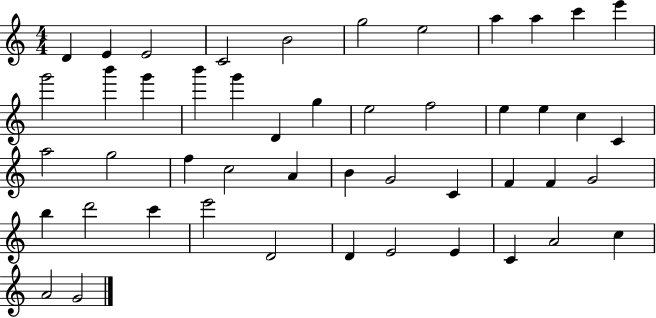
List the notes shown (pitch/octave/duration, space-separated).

D4/q E4/q E4/h C4/h B4/h G5/h E5/h A5/q A5/q C6/q E6/q G6/h B6/q G6/q B6/q G6/q D4/q G5/q E5/h F5/h E5/q E5/q C5/q C4/q A5/h G5/h F5/q C5/h A4/q B4/q G4/h C4/q F4/q F4/q G4/h B5/q D6/h C6/q E6/h D4/h D4/q E4/h E4/q C4/q A4/h C5/q A4/h G4/h